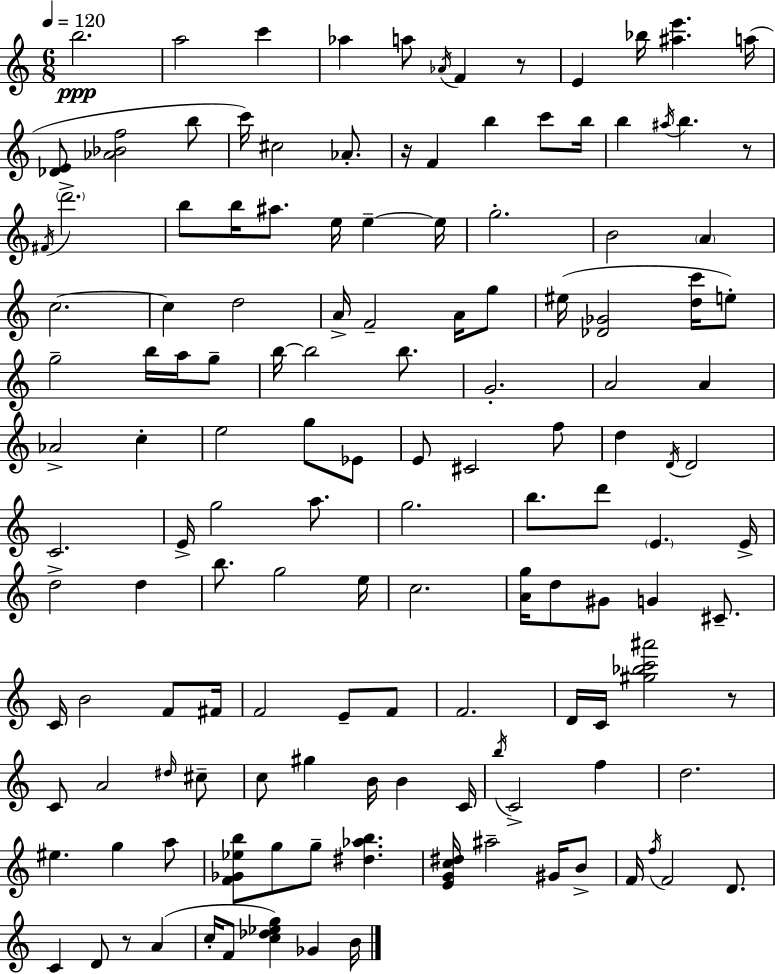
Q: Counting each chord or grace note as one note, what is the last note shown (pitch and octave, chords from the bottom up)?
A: B4